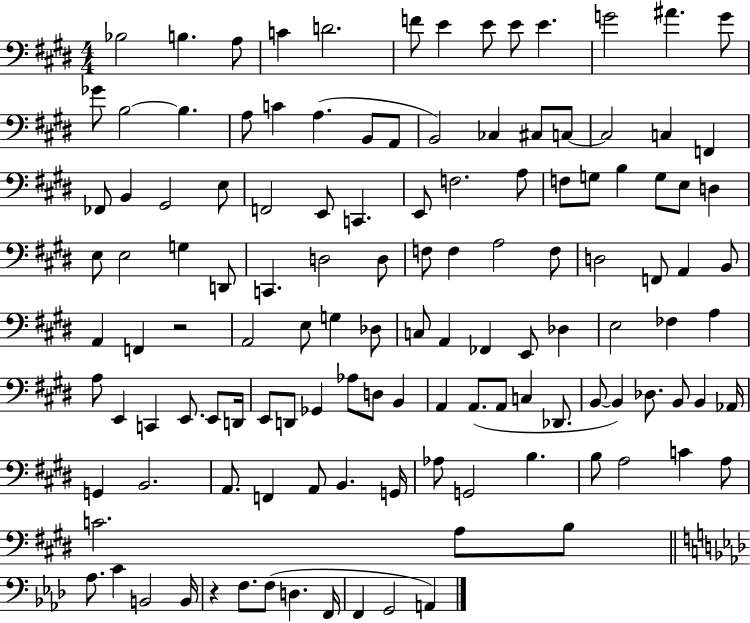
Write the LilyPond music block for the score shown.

{
  \clef bass
  \numericTimeSignature
  \time 4/4
  \key e \major
  bes2 b4. a8 | c'4 d'2. | f'8 e'4 e'8 e'8 e'4. | g'2 ais'4. g'8 | \break ges'8 b2~ b4. | a8 c'4 a4.( b,8 a,8 | b,2) ces4 cis8 c8~ | c2 c4 f,4 | \break fes,8 b,4 gis,2 e8 | f,2 e,8 c,4. | e,8 f2. a8 | f8 g8 b4 g8 e8 d4 | \break e8 e2 g4 d,8 | c,4. d2 d8 | f8 f4 a2 f8 | d2 f,8 a,4 b,8 | \break a,4 f,4 r2 | a,2 e8 g4 des8 | c8 a,4 fes,4 e,8 des4 | e2 fes4 a4 | \break a8 e,4 c,4 e,8. e,8 d,16 | e,8 d,8 ges,4 aes8 d8 b,4 | a,4 a,8.( a,8 c4 des,8. | b,8~ b,4) des8. b,8 b,4 aes,16 | \break g,4 b,2. | a,8. f,4 a,8 b,4. g,16 | aes8 g,2 b4. | b8 a2 c'4 a8 | \break c'2. a8 b8 | \bar "||" \break \key aes \major aes8. c'4 b,2 b,16 | r4 f8. f8( d4. f,16 | f,4 g,2 a,4) | \bar "|."
}